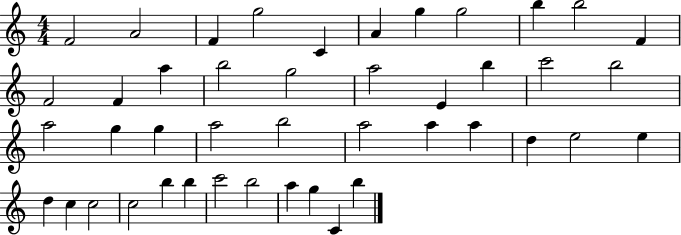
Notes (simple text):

F4/h A4/h F4/q G5/h C4/q A4/q G5/q G5/h B5/q B5/h F4/q F4/h F4/q A5/q B5/h G5/h A5/h E4/q B5/q C6/h B5/h A5/h G5/q G5/q A5/h B5/h A5/h A5/q A5/q D5/q E5/h E5/q D5/q C5/q C5/h C5/h B5/q B5/q C6/h B5/h A5/q G5/q C4/q B5/q